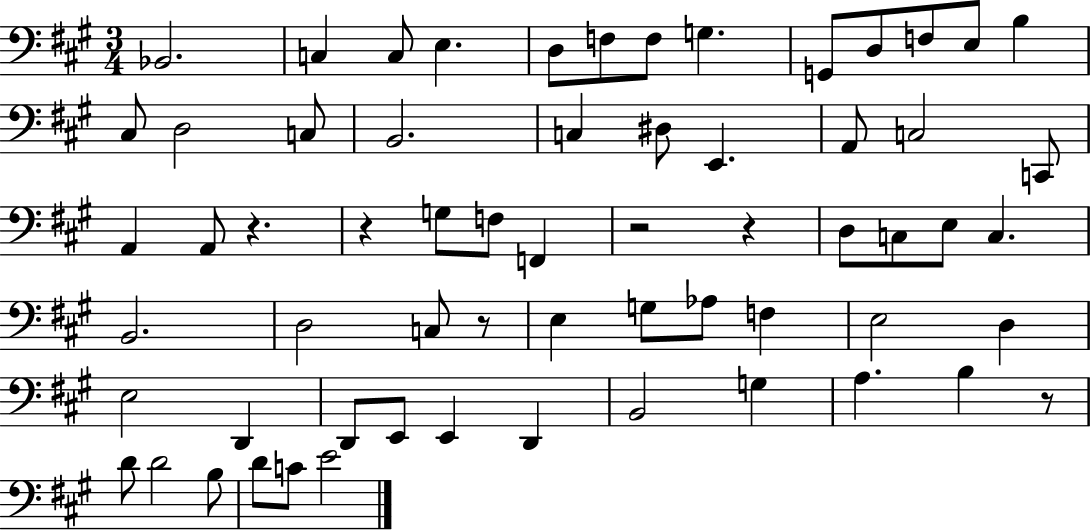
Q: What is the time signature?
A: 3/4